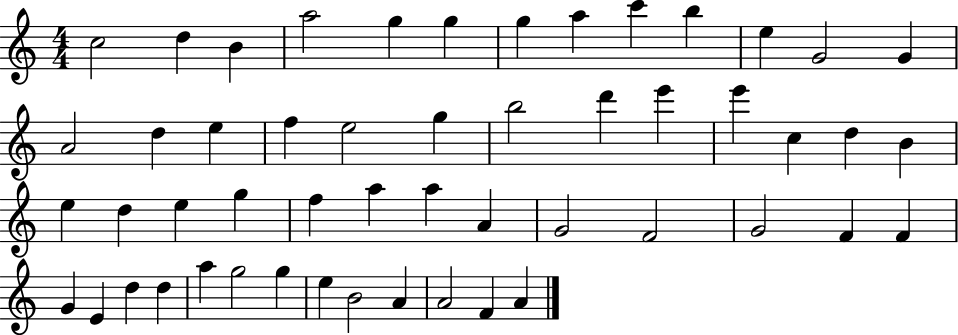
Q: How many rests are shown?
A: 0